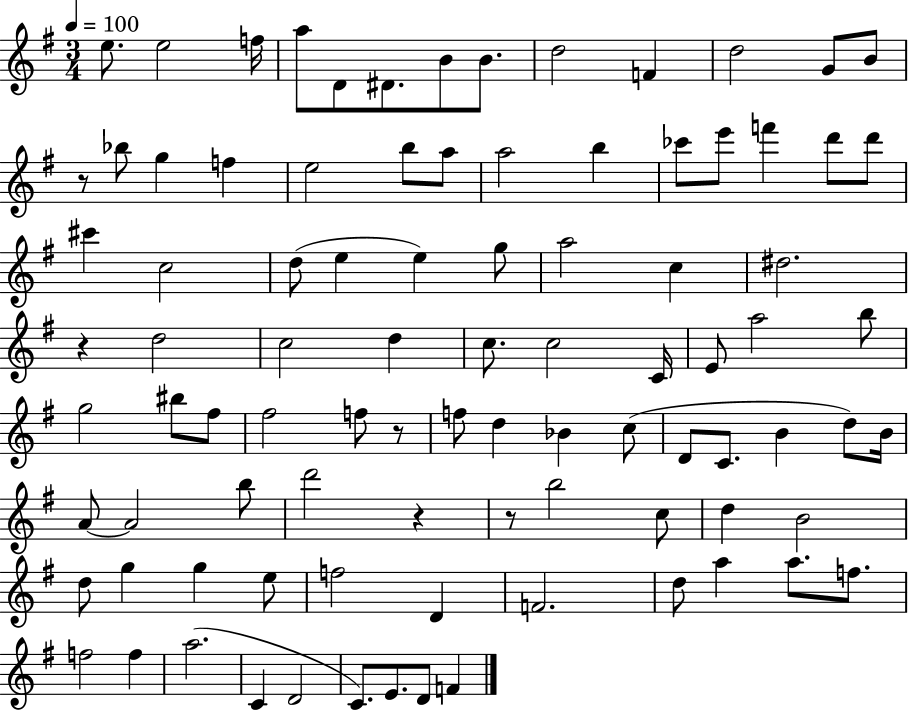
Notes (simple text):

E5/e. E5/h F5/s A5/e D4/e D#4/e. B4/e B4/e. D5/h F4/q D5/h G4/e B4/e R/e Bb5/e G5/q F5/q E5/h B5/e A5/e A5/h B5/q Cb6/e E6/e F6/q D6/e D6/e C#6/q C5/h D5/e E5/q E5/q G5/e A5/h C5/q D#5/h. R/q D5/h C5/h D5/q C5/e. C5/h C4/s E4/e A5/h B5/e G5/h B#5/e F#5/e F#5/h F5/e R/e F5/e D5/q Bb4/q C5/e D4/e C4/e. B4/q D5/e B4/s A4/e A4/h B5/e D6/h R/q R/e B5/h C5/e D5/q B4/h D5/e G5/q G5/q E5/e F5/h D4/q F4/h. D5/e A5/q A5/e. F5/e. F5/h F5/q A5/h. C4/q D4/h C4/e. E4/e. D4/e F4/q